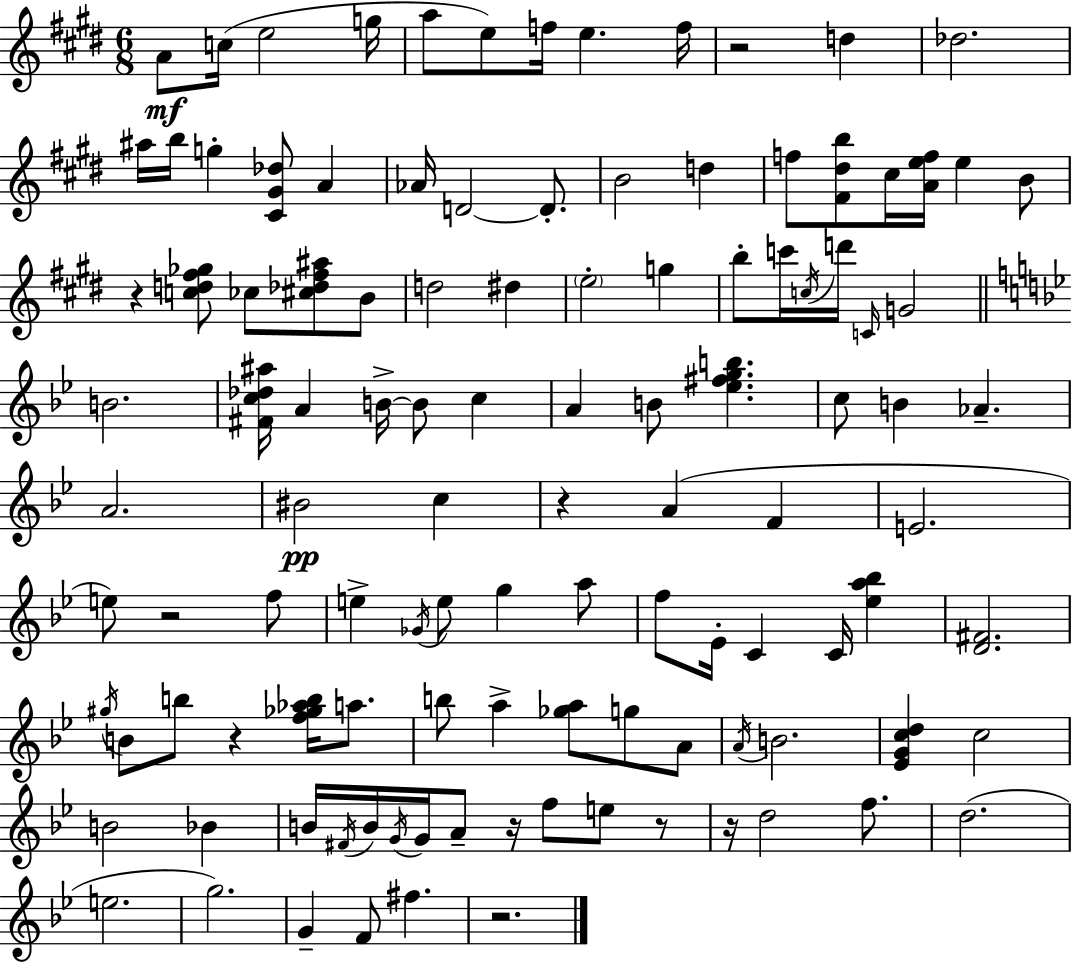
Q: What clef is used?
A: treble